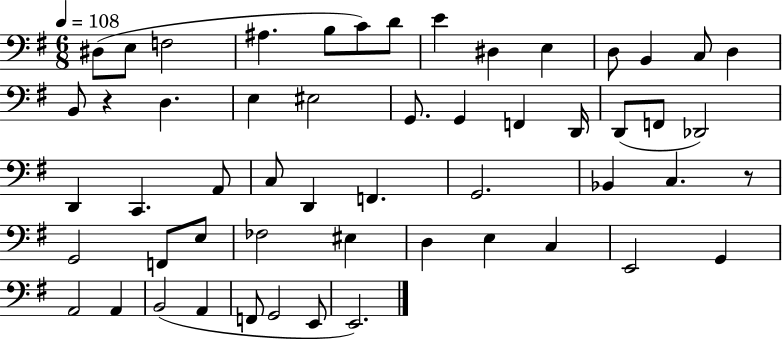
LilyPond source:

{
  \clef bass
  \numericTimeSignature
  \time 6/8
  \key g \major
  \tempo 4 = 108
  dis8( e8 f2 | ais4. b8 c'8) d'8 | e'4 dis4 e4 | d8 b,4 c8 d4 | \break b,8 r4 d4. | e4 eis2 | g,8. g,4 f,4 d,16 | d,8( f,8 des,2) | \break d,4 c,4. a,8 | c8 d,4 f,4. | g,2. | bes,4 c4. r8 | \break g,2 f,8 e8 | fes2 eis4 | d4 e4 c4 | e,2 g,4 | \break a,2 a,4 | b,2( a,4 | f,8 g,2 e,8 | e,2.) | \break \bar "|."
}